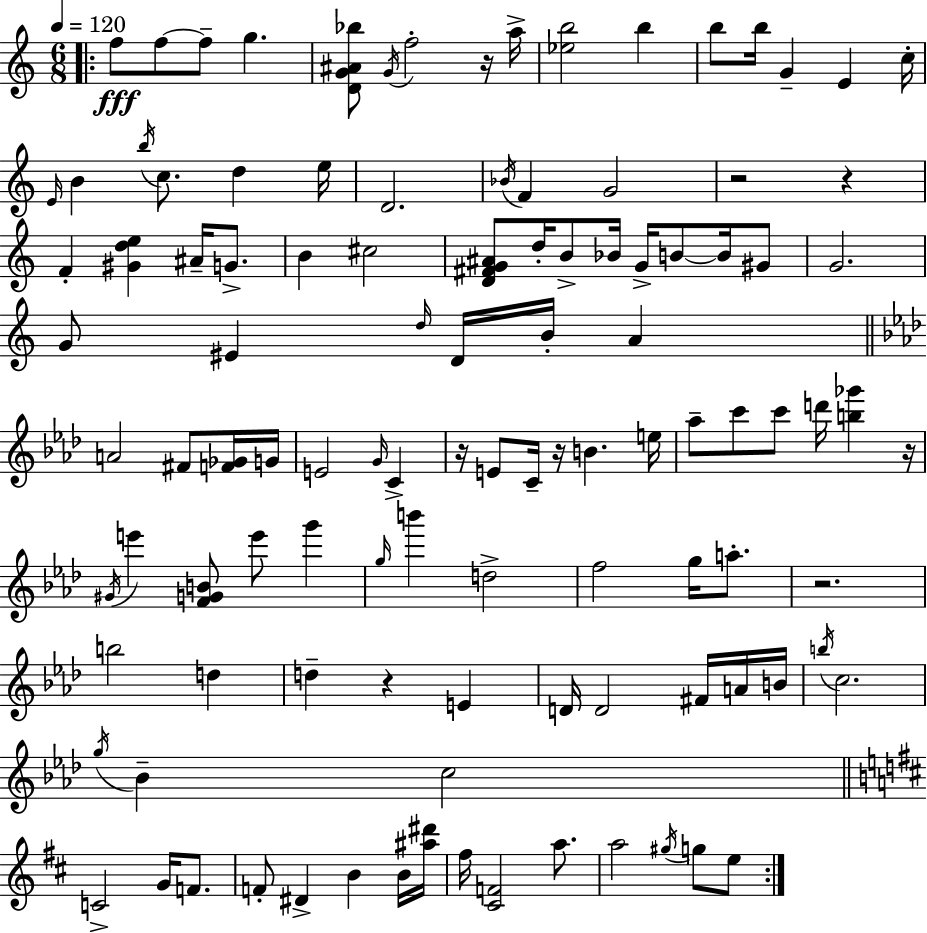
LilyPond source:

{
  \clef treble
  \numericTimeSignature
  \time 6/8
  \key a \minor
  \tempo 4 = 120
  \repeat volta 2 { \bar ".|:" f''8\fff f''8~ f''8-- g''4. | <d' g' ais' bes''>8 \acciaccatura { g'16 } f''2-. r16 a''16-> | <ees'' b''>2 b''4 | b''8 b''16 g'4-- e'4 c''16-. | \break \grace { e'16 } b'4 \acciaccatura { b''16 } c''8. d''4 e''16 | d'2. | \acciaccatura { bes'16 } f'4 g'2 | r2 r4 | \break f'4-. <gis' d'' e''>4 ais'16-- g'8.-> | b'4 cis''2 | <d' fis' g' ais'>8 d''16-. b'8-> bes'16 g'16-> b'8~ b'16 gis'8 | g'2. | \break g'8 eis'4 \grace { d''16 } d'16 b'16-. a'4 | \bar "||" \break \key f \minor a'2 fis'8 <f' ges'>16 g'16 | e'2 \grace { g'16 } c'4-> | r16 e'8 c'16-- r16 b'4. e''16 | aes''8-- c'''8 c'''8 d'''16 <b'' ges'''>4 r16 | \break \acciaccatura { gis'16 } e'''4 <f' g' b'>8 e'''8 g'''4 | \grace { g''16 } b'''4 d''2-> | f''2 g''16 a''8.-. | r2. | \break b''2 d''4 | d''4-- r4 e'4 | d'16 d'2 fis'16 a'16 b'16 | \acciaccatura { b''16 } c''2. | \break \acciaccatura { g''16 } bes'4-- c''2 | \bar "||" \break \key b \minor c'2-> g'16 f'8. | f'8-. dis'4-> b'4 b'16 <ais'' dis'''>16 | fis''16 <cis' f'>2 a''8. | a''2 \acciaccatura { gis''16 } g''8 e''8 | \break }
}